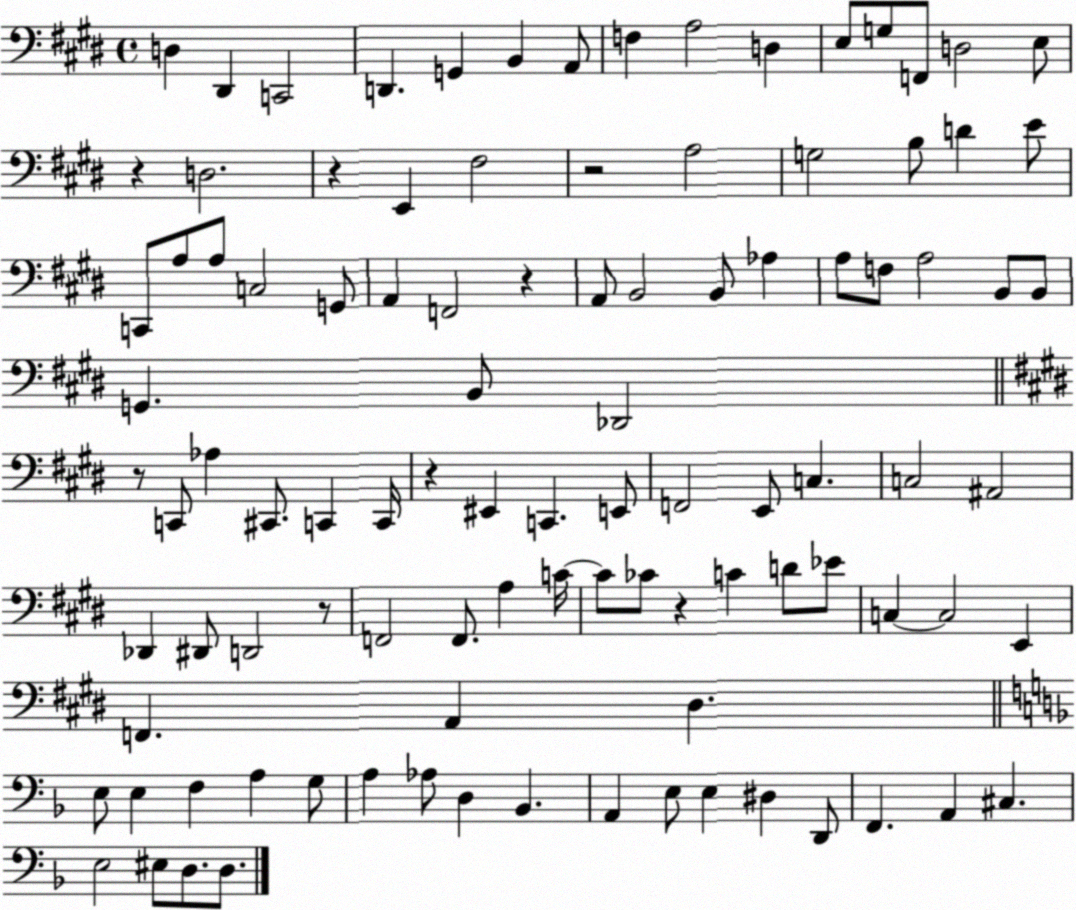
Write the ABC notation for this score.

X:1
T:
M:C
L:1/8
K:E clef=bass
=D,2 ^D,,2 =C,,4 | =D,,3 =G,,2 B,,2 A,, | =F,2 A,4 =D,2 | E, =G, =F,, =D,4 E, |
z2 =D,6 | z2 E,,2 F,4 | z4 A,4 | =G,4 B, =D2 E |
=C,, A, A, =C,4 =G,, | A,,2 =F,,4 z2 | A,, B,,4 B,, _A,2 | A, =F, A,4 B,, B,, |
=G,,3 B,, _D,,4 ||
K:E clef=bass
z =C,, _A,2 ^C,,3/2 =C,,2 =C,,/2 | z2 ^E,,2 =C,,3 =E,, | =F,,4 E,, =C,3 | =C,4 ^A,,4 |
_D,,2 ^D,, =D,,4 z | =F,,4 =F,,3/2 A,2 =C/2- | =C _C z2 =C2 =D _E | =C,2- =C,4 E,,2 |
=F,,3 A,,2 D,3 ||
K:Dm clef=bass
E, E,2 F,2 A,2 G, | A,2 _A, D,2 B,,3 | A,,2 E, E,2 ^D,2 =D,, | F,,3 A,,2 ^C,3 |
E,4 ^E, D,3/2 D,3/2 |]